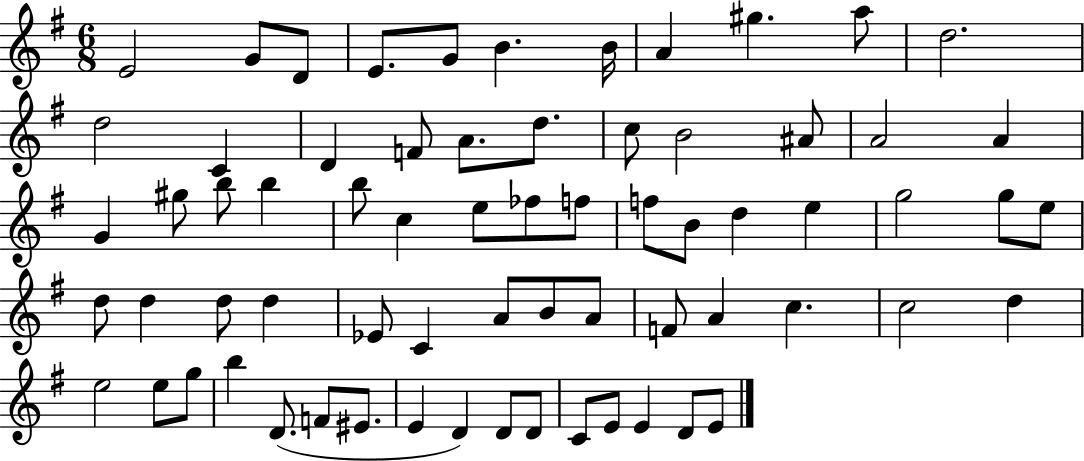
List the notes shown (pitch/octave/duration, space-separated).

E4/h G4/e D4/e E4/e. G4/e B4/q. B4/s A4/q G#5/q. A5/e D5/h. D5/h C4/q D4/q F4/e A4/e. D5/e. C5/e B4/h A#4/e A4/h A4/q G4/q G#5/e B5/e B5/q B5/e C5/q E5/e Fb5/e F5/e F5/e B4/e D5/q E5/q G5/h G5/e E5/e D5/e D5/q D5/e D5/q Eb4/e C4/q A4/e B4/e A4/e F4/e A4/q C5/q. C5/h D5/q E5/h E5/e G5/e B5/q D4/e. F4/e E#4/e. E4/q D4/q D4/e D4/e C4/e E4/e E4/q D4/e E4/e